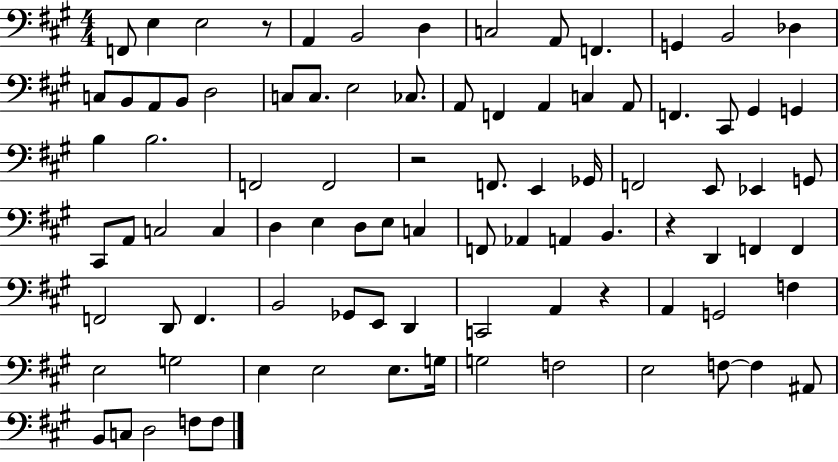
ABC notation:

X:1
T:
M:4/4
L:1/8
K:A clef=bass
=F,, E,2 E,4 z | A,,2 B,,4 D,2 | =C,4 A,, =F,,3 | =G,,2 B,,4 _D,2 |
=C, B,, A,, B,, D,4 | =C, =C,3/2 E,4 _C,3/2 | A,, =F,,2 A,,2 =C,2 A,, | =F,,3 C,, G,,2 =G,,2 |
B,2 B,6 | =F,,4 =F,,4 | z4 =F,,3/2 E,,2 _G,,/2 | =F,,4 E,, _E,,2 =G,, |
C,, A,, =C,4 =C,2 | D,2 E,2 D, E, =C,2 | =F,, _A,,2 =A,,2 B,,3 | z2 D,,2 =F,,2 =F,,2 |
=F,,4 D,, =F,,3 | B,,4 _G,, E,, D,,2 | =C,,4 A,,2 z2 | A,,2 =G,,4 =F,2 |
E,4 =G,4 | E,2 E,4 E,3/2 =G,/2 | =G,4 =F,4 | E,4 =F,- =F,2 ^A,, |
B,, =C, D,4 =F, =F, |]